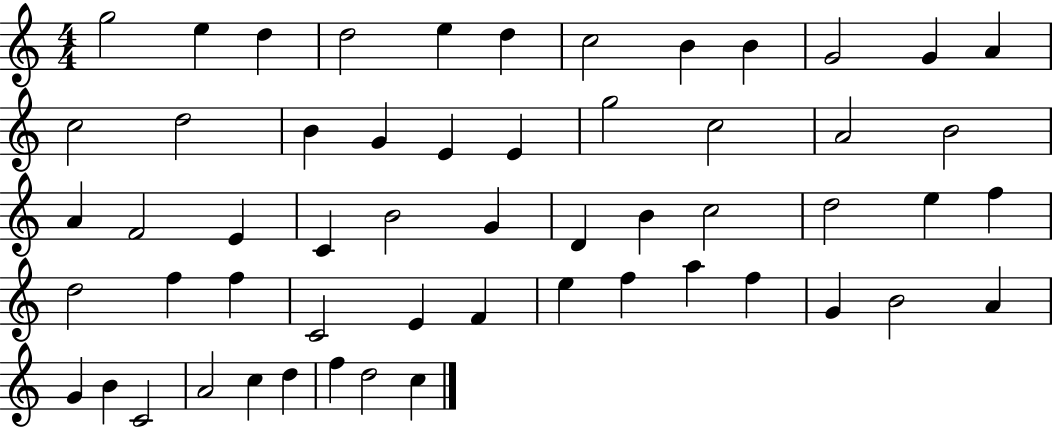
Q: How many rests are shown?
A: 0